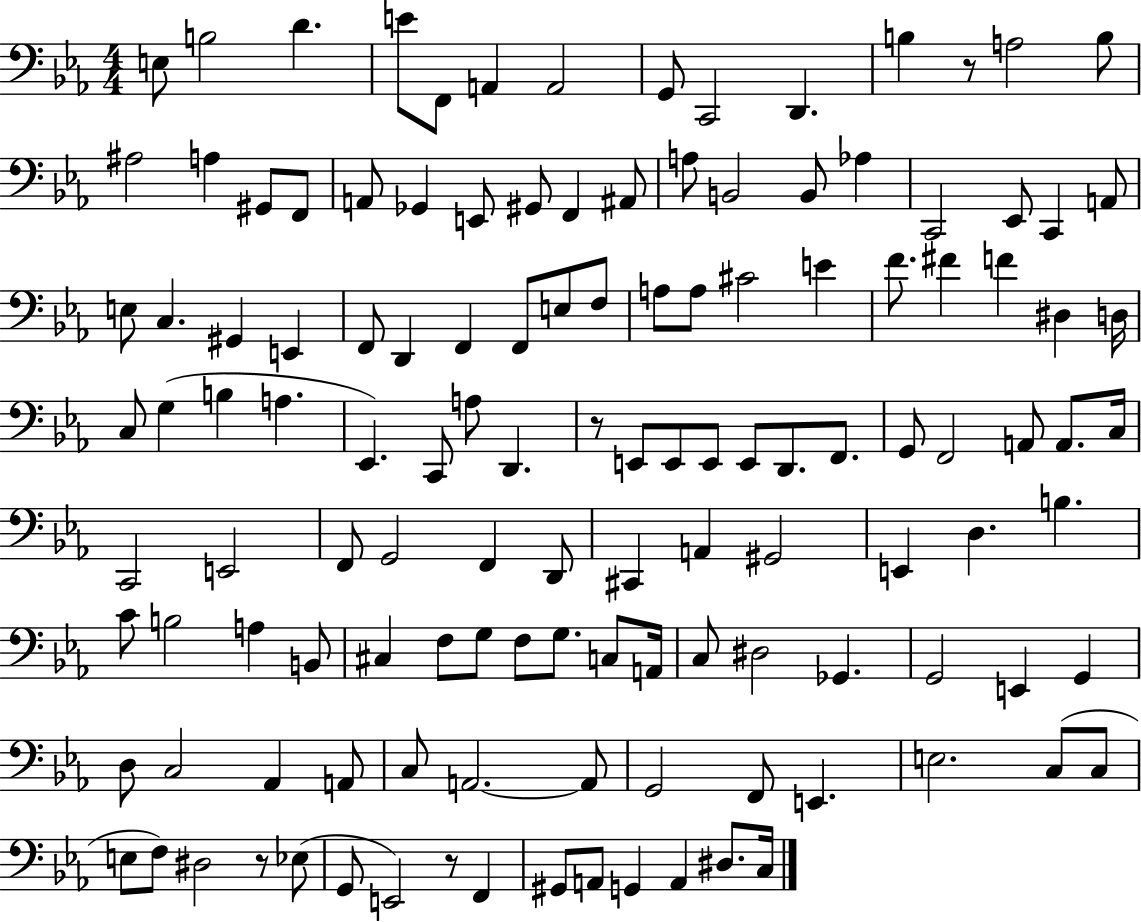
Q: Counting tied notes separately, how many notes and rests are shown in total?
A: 128